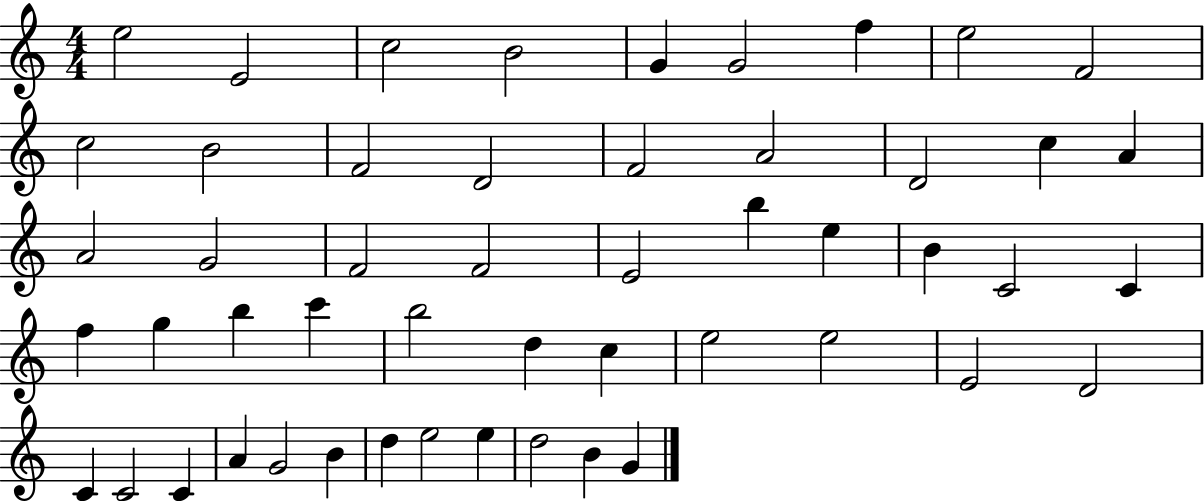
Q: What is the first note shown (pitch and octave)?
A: E5